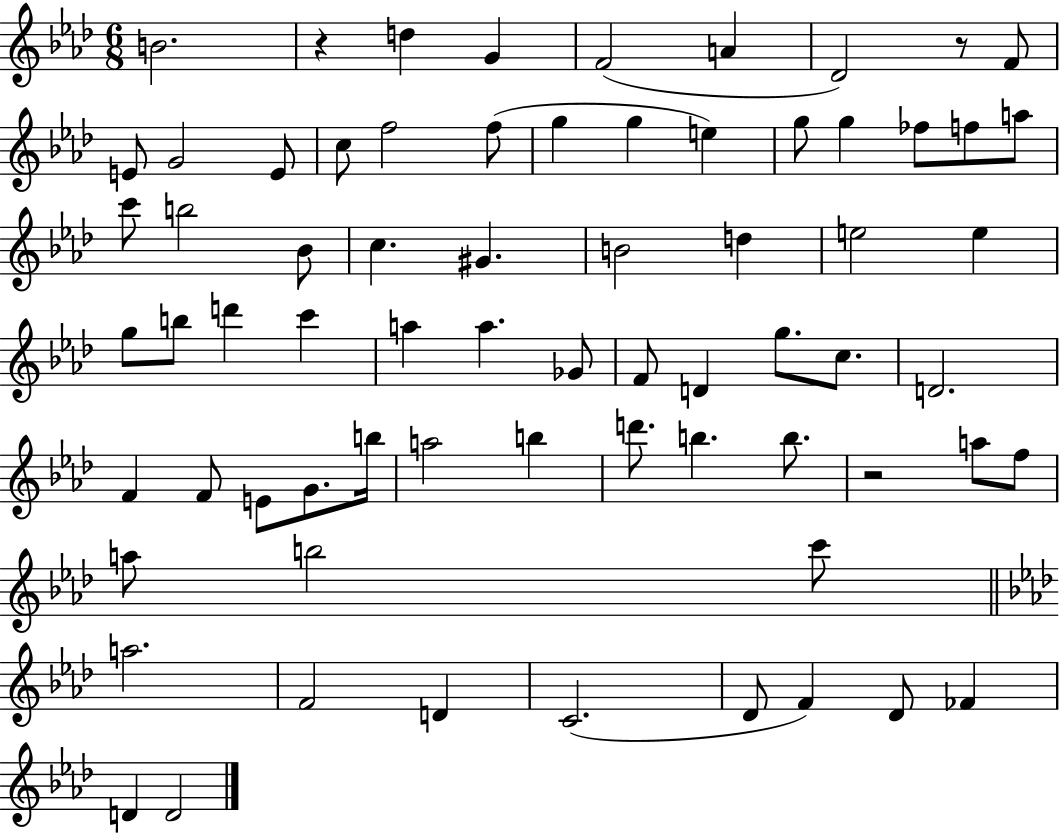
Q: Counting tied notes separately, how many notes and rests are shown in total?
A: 70